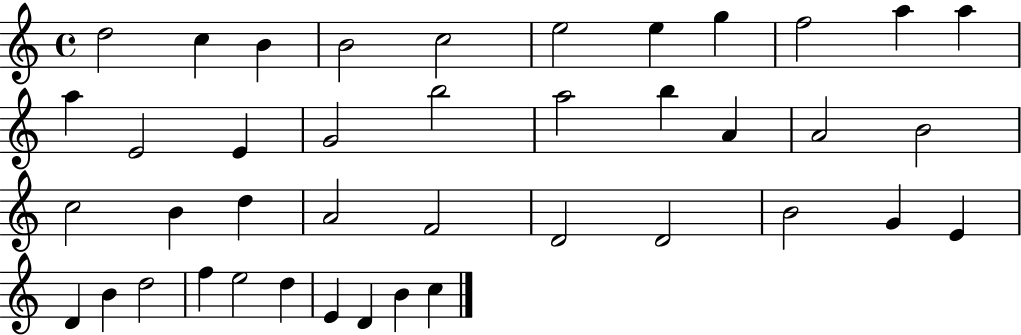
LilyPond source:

{
  \clef treble
  \time 4/4
  \defaultTimeSignature
  \key c \major
  d''2 c''4 b'4 | b'2 c''2 | e''2 e''4 g''4 | f''2 a''4 a''4 | \break a''4 e'2 e'4 | g'2 b''2 | a''2 b''4 a'4 | a'2 b'2 | \break c''2 b'4 d''4 | a'2 f'2 | d'2 d'2 | b'2 g'4 e'4 | \break d'4 b'4 d''2 | f''4 e''2 d''4 | e'4 d'4 b'4 c''4 | \bar "|."
}